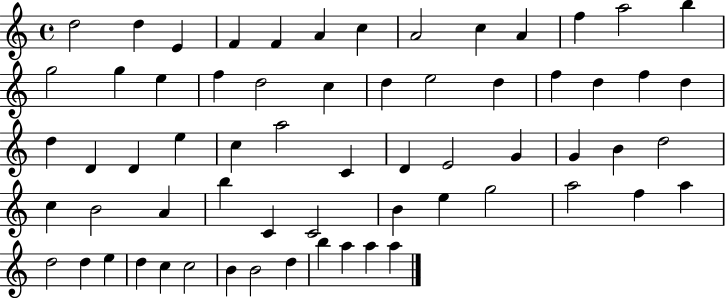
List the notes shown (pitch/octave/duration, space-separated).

D5/h D5/q E4/q F4/q F4/q A4/q C5/q A4/h C5/q A4/q F5/q A5/h B5/q G5/h G5/q E5/q F5/q D5/h C5/q D5/q E5/h D5/q F5/q D5/q F5/q D5/q D5/q D4/q D4/q E5/q C5/q A5/h C4/q D4/q E4/h G4/q G4/q B4/q D5/h C5/q B4/h A4/q B5/q C4/q C4/h B4/q E5/q G5/h A5/h F5/q A5/q D5/h D5/q E5/q D5/q C5/q C5/h B4/q B4/h D5/q B5/q A5/q A5/q A5/q